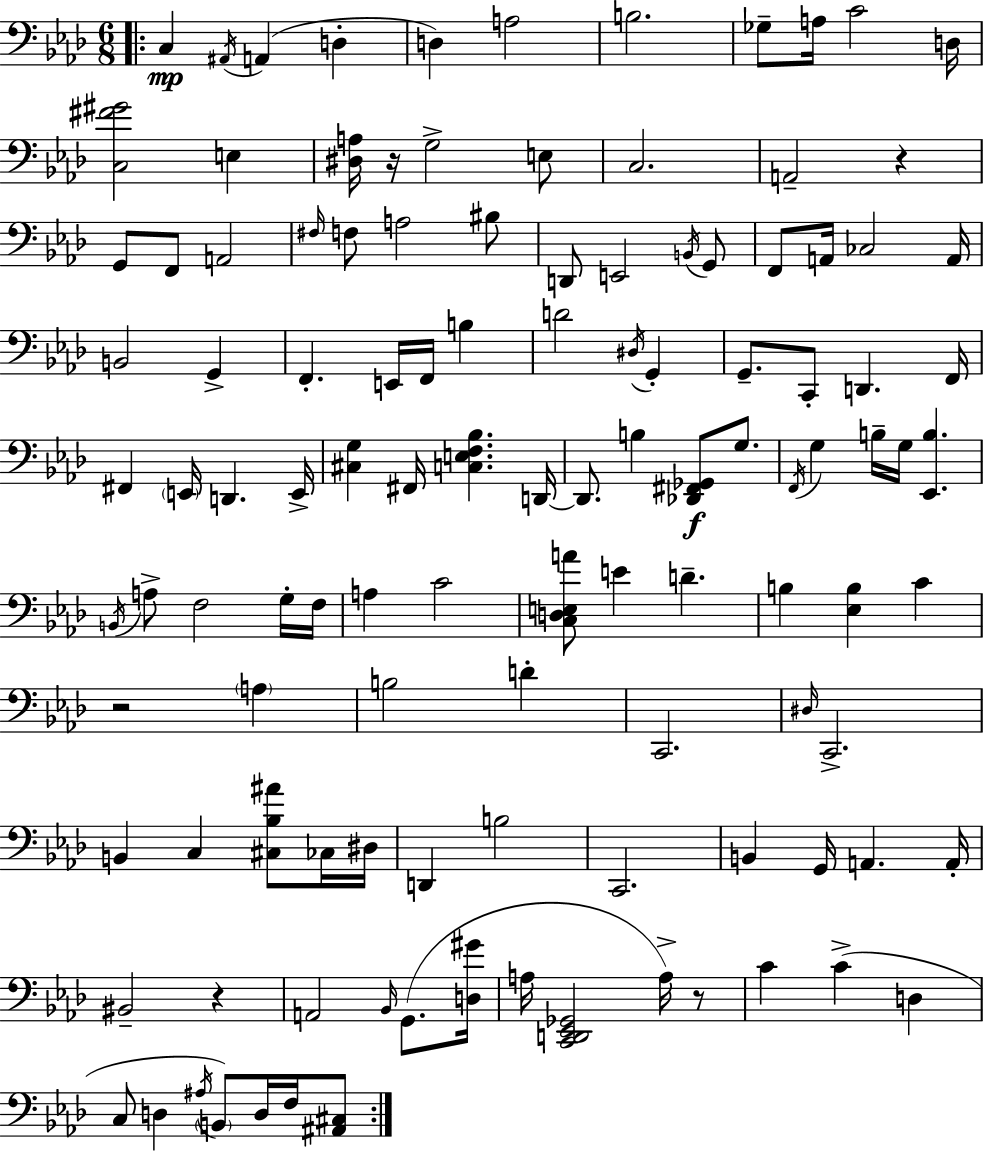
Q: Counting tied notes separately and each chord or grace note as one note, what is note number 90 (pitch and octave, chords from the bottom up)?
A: C2